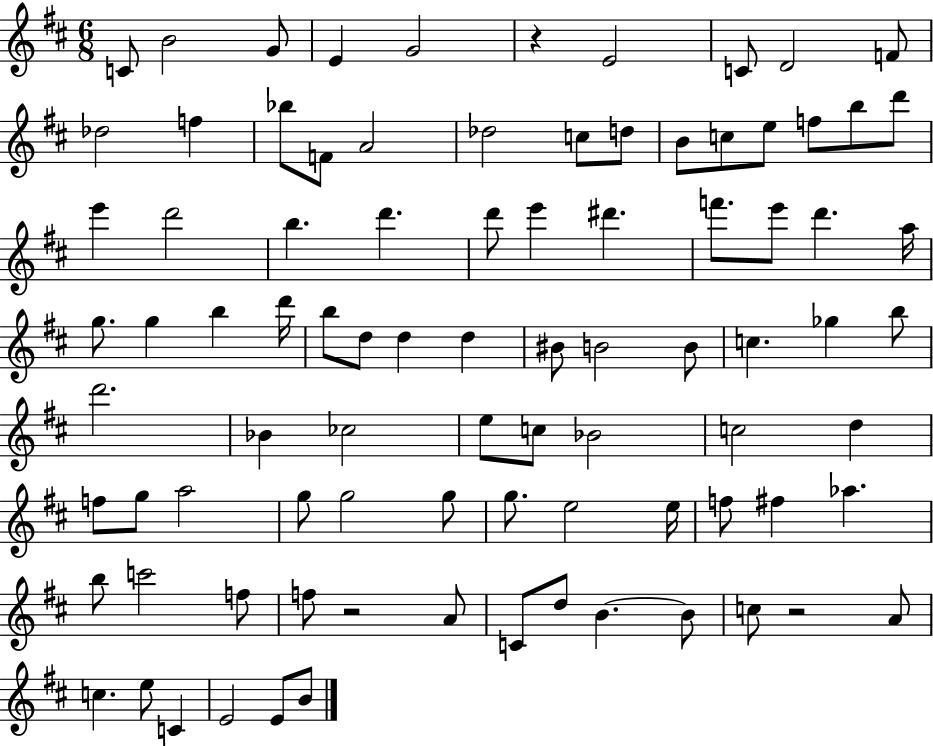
C4/e B4/h G4/e E4/q G4/h R/q E4/h C4/e D4/h F4/e Db5/h F5/q Bb5/e F4/e A4/h Db5/h C5/e D5/e B4/e C5/e E5/e F5/e B5/e D6/e E6/q D6/h B5/q. D6/q. D6/e E6/q D#6/q. F6/e. E6/e D6/q. A5/s G5/e. G5/q B5/q D6/s B5/e D5/e D5/q D5/q B#4/e B4/h B4/e C5/q. Gb5/q B5/e D6/h. Bb4/q Cb5/h E5/e C5/e Bb4/h C5/h D5/q F5/e G5/e A5/h G5/e G5/h G5/e G5/e. E5/h E5/s F5/e F#5/q Ab5/q. B5/e C6/h F5/e F5/e R/h A4/e C4/e D5/e B4/q. B4/e C5/e R/h A4/e C5/q. E5/e C4/q E4/h E4/e B4/e